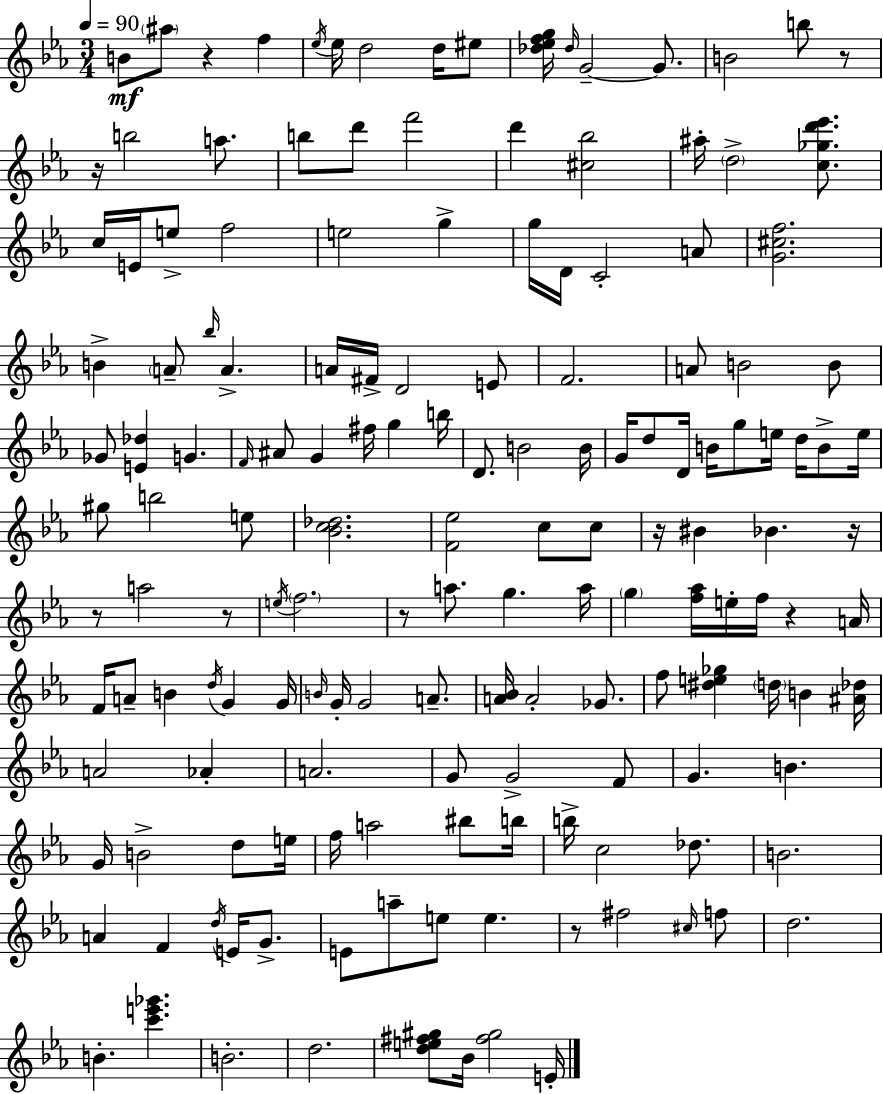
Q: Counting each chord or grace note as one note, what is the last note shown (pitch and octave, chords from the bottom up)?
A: E4